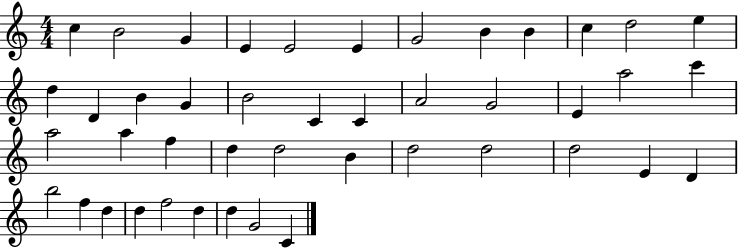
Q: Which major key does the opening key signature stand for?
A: C major